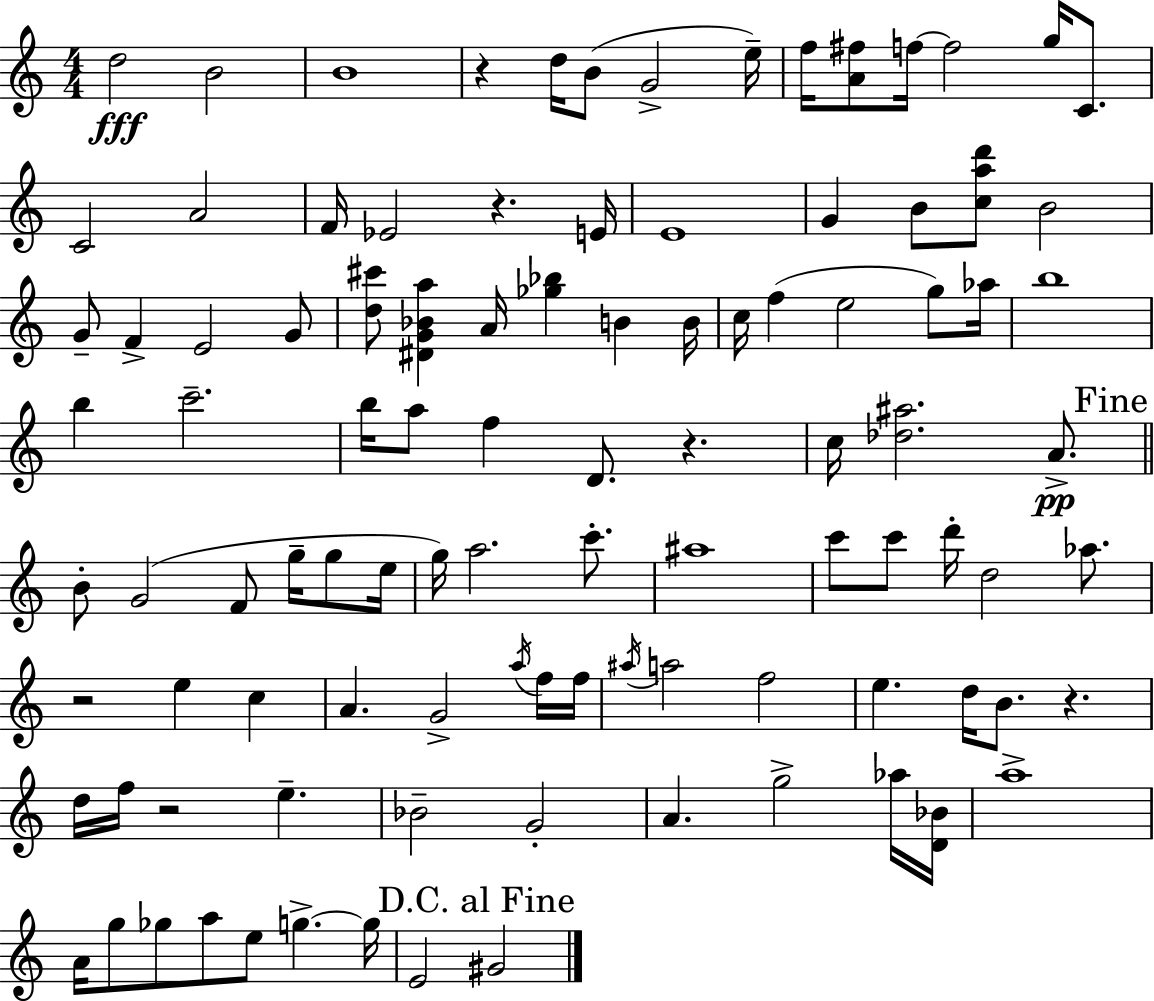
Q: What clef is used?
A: treble